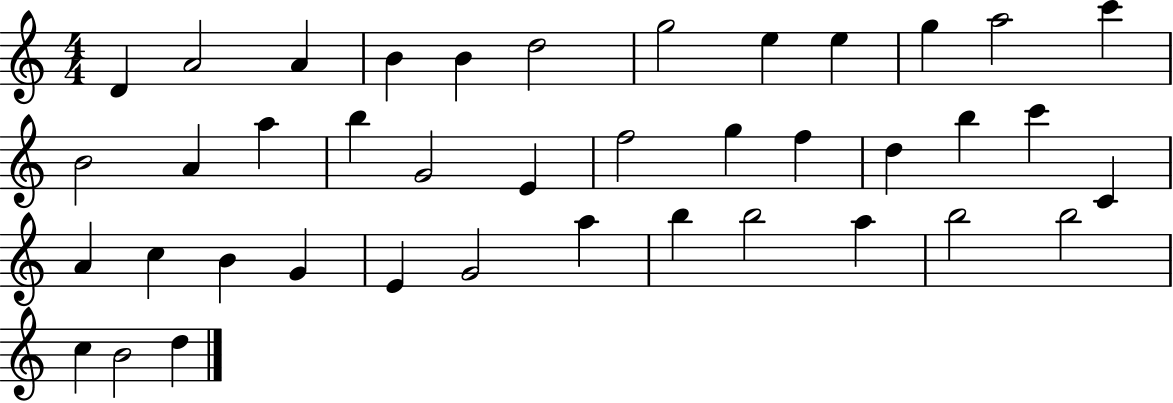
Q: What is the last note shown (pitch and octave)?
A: D5